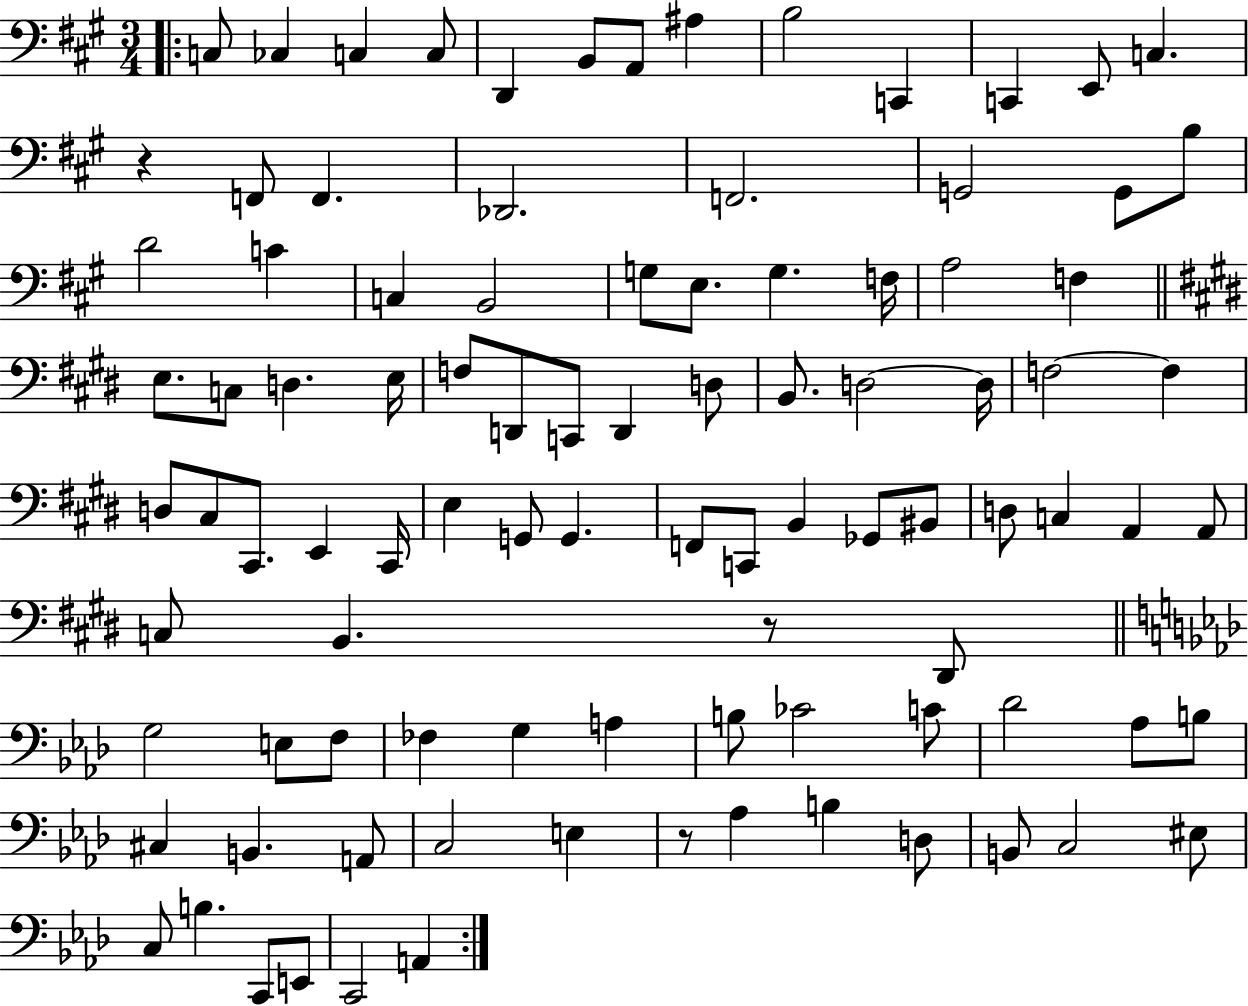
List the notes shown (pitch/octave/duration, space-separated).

C3/e Cb3/q C3/q C3/e D2/q B2/e A2/e A#3/q B3/h C2/q C2/q E2/e C3/q. R/q F2/e F2/q. Db2/h. F2/h. G2/h G2/e B3/e D4/h C4/q C3/q B2/h G3/e E3/e. G3/q. F3/s A3/h F3/q E3/e. C3/e D3/q. E3/s F3/e D2/e C2/e D2/q D3/e B2/e. D3/h D3/s F3/h F3/q D3/e C#3/e C#2/e. E2/q C#2/s E3/q G2/e G2/q. F2/e C2/e B2/q Gb2/e B#2/e D3/e C3/q A2/q A2/e C3/e B2/q. R/e D#2/e G3/h E3/e F3/e Fb3/q G3/q A3/q B3/e Cb4/h C4/e Db4/h Ab3/e B3/e C#3/q B2/q. A2/e C3/h E3/q R/e Ab3/q B3/q D3/e B2/e C3/h E#3/e C3/e B3/q. C2/e E2/e C2/h A2/q